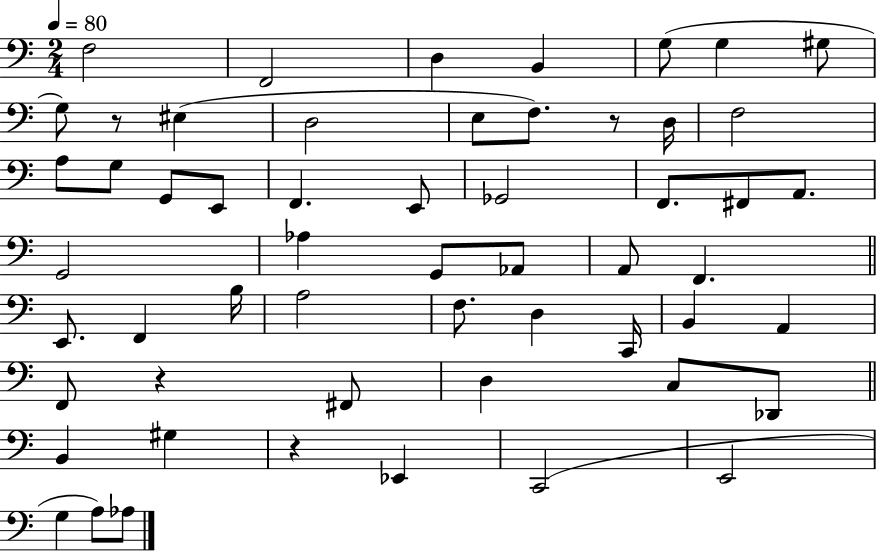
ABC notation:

X:1
T:
M:2/4
L:1/8
Q:1/4=80
K:C clef=bass
F,4 | F,,4 | D,2 B,,2 | (G, G,2 ^G, |
G,) z (^E,2 | D,4 | E, F,3/2) z D,/2 | F,4 |
A, G, G,, E,, | F,,3 E,, | _G,,4 | F,,3/2 ^F,, A,,3/2 |
G,,4 | _A,2 G,, _A,, | A,, F,,3 ||
K:C clef=bass
E,,3/2 F,,2 B,/2 | A,4 | F,3/2 D,2 C,,/2 | B,,2 A,,2 |
F,, z2 ^F,, | D,2 C, _D,, ||
K:C clef=bass
B,,2 ^G,2 | z2 _E,,2 | (C,,4 | E,,4 |
G,2 A,) _A, |]